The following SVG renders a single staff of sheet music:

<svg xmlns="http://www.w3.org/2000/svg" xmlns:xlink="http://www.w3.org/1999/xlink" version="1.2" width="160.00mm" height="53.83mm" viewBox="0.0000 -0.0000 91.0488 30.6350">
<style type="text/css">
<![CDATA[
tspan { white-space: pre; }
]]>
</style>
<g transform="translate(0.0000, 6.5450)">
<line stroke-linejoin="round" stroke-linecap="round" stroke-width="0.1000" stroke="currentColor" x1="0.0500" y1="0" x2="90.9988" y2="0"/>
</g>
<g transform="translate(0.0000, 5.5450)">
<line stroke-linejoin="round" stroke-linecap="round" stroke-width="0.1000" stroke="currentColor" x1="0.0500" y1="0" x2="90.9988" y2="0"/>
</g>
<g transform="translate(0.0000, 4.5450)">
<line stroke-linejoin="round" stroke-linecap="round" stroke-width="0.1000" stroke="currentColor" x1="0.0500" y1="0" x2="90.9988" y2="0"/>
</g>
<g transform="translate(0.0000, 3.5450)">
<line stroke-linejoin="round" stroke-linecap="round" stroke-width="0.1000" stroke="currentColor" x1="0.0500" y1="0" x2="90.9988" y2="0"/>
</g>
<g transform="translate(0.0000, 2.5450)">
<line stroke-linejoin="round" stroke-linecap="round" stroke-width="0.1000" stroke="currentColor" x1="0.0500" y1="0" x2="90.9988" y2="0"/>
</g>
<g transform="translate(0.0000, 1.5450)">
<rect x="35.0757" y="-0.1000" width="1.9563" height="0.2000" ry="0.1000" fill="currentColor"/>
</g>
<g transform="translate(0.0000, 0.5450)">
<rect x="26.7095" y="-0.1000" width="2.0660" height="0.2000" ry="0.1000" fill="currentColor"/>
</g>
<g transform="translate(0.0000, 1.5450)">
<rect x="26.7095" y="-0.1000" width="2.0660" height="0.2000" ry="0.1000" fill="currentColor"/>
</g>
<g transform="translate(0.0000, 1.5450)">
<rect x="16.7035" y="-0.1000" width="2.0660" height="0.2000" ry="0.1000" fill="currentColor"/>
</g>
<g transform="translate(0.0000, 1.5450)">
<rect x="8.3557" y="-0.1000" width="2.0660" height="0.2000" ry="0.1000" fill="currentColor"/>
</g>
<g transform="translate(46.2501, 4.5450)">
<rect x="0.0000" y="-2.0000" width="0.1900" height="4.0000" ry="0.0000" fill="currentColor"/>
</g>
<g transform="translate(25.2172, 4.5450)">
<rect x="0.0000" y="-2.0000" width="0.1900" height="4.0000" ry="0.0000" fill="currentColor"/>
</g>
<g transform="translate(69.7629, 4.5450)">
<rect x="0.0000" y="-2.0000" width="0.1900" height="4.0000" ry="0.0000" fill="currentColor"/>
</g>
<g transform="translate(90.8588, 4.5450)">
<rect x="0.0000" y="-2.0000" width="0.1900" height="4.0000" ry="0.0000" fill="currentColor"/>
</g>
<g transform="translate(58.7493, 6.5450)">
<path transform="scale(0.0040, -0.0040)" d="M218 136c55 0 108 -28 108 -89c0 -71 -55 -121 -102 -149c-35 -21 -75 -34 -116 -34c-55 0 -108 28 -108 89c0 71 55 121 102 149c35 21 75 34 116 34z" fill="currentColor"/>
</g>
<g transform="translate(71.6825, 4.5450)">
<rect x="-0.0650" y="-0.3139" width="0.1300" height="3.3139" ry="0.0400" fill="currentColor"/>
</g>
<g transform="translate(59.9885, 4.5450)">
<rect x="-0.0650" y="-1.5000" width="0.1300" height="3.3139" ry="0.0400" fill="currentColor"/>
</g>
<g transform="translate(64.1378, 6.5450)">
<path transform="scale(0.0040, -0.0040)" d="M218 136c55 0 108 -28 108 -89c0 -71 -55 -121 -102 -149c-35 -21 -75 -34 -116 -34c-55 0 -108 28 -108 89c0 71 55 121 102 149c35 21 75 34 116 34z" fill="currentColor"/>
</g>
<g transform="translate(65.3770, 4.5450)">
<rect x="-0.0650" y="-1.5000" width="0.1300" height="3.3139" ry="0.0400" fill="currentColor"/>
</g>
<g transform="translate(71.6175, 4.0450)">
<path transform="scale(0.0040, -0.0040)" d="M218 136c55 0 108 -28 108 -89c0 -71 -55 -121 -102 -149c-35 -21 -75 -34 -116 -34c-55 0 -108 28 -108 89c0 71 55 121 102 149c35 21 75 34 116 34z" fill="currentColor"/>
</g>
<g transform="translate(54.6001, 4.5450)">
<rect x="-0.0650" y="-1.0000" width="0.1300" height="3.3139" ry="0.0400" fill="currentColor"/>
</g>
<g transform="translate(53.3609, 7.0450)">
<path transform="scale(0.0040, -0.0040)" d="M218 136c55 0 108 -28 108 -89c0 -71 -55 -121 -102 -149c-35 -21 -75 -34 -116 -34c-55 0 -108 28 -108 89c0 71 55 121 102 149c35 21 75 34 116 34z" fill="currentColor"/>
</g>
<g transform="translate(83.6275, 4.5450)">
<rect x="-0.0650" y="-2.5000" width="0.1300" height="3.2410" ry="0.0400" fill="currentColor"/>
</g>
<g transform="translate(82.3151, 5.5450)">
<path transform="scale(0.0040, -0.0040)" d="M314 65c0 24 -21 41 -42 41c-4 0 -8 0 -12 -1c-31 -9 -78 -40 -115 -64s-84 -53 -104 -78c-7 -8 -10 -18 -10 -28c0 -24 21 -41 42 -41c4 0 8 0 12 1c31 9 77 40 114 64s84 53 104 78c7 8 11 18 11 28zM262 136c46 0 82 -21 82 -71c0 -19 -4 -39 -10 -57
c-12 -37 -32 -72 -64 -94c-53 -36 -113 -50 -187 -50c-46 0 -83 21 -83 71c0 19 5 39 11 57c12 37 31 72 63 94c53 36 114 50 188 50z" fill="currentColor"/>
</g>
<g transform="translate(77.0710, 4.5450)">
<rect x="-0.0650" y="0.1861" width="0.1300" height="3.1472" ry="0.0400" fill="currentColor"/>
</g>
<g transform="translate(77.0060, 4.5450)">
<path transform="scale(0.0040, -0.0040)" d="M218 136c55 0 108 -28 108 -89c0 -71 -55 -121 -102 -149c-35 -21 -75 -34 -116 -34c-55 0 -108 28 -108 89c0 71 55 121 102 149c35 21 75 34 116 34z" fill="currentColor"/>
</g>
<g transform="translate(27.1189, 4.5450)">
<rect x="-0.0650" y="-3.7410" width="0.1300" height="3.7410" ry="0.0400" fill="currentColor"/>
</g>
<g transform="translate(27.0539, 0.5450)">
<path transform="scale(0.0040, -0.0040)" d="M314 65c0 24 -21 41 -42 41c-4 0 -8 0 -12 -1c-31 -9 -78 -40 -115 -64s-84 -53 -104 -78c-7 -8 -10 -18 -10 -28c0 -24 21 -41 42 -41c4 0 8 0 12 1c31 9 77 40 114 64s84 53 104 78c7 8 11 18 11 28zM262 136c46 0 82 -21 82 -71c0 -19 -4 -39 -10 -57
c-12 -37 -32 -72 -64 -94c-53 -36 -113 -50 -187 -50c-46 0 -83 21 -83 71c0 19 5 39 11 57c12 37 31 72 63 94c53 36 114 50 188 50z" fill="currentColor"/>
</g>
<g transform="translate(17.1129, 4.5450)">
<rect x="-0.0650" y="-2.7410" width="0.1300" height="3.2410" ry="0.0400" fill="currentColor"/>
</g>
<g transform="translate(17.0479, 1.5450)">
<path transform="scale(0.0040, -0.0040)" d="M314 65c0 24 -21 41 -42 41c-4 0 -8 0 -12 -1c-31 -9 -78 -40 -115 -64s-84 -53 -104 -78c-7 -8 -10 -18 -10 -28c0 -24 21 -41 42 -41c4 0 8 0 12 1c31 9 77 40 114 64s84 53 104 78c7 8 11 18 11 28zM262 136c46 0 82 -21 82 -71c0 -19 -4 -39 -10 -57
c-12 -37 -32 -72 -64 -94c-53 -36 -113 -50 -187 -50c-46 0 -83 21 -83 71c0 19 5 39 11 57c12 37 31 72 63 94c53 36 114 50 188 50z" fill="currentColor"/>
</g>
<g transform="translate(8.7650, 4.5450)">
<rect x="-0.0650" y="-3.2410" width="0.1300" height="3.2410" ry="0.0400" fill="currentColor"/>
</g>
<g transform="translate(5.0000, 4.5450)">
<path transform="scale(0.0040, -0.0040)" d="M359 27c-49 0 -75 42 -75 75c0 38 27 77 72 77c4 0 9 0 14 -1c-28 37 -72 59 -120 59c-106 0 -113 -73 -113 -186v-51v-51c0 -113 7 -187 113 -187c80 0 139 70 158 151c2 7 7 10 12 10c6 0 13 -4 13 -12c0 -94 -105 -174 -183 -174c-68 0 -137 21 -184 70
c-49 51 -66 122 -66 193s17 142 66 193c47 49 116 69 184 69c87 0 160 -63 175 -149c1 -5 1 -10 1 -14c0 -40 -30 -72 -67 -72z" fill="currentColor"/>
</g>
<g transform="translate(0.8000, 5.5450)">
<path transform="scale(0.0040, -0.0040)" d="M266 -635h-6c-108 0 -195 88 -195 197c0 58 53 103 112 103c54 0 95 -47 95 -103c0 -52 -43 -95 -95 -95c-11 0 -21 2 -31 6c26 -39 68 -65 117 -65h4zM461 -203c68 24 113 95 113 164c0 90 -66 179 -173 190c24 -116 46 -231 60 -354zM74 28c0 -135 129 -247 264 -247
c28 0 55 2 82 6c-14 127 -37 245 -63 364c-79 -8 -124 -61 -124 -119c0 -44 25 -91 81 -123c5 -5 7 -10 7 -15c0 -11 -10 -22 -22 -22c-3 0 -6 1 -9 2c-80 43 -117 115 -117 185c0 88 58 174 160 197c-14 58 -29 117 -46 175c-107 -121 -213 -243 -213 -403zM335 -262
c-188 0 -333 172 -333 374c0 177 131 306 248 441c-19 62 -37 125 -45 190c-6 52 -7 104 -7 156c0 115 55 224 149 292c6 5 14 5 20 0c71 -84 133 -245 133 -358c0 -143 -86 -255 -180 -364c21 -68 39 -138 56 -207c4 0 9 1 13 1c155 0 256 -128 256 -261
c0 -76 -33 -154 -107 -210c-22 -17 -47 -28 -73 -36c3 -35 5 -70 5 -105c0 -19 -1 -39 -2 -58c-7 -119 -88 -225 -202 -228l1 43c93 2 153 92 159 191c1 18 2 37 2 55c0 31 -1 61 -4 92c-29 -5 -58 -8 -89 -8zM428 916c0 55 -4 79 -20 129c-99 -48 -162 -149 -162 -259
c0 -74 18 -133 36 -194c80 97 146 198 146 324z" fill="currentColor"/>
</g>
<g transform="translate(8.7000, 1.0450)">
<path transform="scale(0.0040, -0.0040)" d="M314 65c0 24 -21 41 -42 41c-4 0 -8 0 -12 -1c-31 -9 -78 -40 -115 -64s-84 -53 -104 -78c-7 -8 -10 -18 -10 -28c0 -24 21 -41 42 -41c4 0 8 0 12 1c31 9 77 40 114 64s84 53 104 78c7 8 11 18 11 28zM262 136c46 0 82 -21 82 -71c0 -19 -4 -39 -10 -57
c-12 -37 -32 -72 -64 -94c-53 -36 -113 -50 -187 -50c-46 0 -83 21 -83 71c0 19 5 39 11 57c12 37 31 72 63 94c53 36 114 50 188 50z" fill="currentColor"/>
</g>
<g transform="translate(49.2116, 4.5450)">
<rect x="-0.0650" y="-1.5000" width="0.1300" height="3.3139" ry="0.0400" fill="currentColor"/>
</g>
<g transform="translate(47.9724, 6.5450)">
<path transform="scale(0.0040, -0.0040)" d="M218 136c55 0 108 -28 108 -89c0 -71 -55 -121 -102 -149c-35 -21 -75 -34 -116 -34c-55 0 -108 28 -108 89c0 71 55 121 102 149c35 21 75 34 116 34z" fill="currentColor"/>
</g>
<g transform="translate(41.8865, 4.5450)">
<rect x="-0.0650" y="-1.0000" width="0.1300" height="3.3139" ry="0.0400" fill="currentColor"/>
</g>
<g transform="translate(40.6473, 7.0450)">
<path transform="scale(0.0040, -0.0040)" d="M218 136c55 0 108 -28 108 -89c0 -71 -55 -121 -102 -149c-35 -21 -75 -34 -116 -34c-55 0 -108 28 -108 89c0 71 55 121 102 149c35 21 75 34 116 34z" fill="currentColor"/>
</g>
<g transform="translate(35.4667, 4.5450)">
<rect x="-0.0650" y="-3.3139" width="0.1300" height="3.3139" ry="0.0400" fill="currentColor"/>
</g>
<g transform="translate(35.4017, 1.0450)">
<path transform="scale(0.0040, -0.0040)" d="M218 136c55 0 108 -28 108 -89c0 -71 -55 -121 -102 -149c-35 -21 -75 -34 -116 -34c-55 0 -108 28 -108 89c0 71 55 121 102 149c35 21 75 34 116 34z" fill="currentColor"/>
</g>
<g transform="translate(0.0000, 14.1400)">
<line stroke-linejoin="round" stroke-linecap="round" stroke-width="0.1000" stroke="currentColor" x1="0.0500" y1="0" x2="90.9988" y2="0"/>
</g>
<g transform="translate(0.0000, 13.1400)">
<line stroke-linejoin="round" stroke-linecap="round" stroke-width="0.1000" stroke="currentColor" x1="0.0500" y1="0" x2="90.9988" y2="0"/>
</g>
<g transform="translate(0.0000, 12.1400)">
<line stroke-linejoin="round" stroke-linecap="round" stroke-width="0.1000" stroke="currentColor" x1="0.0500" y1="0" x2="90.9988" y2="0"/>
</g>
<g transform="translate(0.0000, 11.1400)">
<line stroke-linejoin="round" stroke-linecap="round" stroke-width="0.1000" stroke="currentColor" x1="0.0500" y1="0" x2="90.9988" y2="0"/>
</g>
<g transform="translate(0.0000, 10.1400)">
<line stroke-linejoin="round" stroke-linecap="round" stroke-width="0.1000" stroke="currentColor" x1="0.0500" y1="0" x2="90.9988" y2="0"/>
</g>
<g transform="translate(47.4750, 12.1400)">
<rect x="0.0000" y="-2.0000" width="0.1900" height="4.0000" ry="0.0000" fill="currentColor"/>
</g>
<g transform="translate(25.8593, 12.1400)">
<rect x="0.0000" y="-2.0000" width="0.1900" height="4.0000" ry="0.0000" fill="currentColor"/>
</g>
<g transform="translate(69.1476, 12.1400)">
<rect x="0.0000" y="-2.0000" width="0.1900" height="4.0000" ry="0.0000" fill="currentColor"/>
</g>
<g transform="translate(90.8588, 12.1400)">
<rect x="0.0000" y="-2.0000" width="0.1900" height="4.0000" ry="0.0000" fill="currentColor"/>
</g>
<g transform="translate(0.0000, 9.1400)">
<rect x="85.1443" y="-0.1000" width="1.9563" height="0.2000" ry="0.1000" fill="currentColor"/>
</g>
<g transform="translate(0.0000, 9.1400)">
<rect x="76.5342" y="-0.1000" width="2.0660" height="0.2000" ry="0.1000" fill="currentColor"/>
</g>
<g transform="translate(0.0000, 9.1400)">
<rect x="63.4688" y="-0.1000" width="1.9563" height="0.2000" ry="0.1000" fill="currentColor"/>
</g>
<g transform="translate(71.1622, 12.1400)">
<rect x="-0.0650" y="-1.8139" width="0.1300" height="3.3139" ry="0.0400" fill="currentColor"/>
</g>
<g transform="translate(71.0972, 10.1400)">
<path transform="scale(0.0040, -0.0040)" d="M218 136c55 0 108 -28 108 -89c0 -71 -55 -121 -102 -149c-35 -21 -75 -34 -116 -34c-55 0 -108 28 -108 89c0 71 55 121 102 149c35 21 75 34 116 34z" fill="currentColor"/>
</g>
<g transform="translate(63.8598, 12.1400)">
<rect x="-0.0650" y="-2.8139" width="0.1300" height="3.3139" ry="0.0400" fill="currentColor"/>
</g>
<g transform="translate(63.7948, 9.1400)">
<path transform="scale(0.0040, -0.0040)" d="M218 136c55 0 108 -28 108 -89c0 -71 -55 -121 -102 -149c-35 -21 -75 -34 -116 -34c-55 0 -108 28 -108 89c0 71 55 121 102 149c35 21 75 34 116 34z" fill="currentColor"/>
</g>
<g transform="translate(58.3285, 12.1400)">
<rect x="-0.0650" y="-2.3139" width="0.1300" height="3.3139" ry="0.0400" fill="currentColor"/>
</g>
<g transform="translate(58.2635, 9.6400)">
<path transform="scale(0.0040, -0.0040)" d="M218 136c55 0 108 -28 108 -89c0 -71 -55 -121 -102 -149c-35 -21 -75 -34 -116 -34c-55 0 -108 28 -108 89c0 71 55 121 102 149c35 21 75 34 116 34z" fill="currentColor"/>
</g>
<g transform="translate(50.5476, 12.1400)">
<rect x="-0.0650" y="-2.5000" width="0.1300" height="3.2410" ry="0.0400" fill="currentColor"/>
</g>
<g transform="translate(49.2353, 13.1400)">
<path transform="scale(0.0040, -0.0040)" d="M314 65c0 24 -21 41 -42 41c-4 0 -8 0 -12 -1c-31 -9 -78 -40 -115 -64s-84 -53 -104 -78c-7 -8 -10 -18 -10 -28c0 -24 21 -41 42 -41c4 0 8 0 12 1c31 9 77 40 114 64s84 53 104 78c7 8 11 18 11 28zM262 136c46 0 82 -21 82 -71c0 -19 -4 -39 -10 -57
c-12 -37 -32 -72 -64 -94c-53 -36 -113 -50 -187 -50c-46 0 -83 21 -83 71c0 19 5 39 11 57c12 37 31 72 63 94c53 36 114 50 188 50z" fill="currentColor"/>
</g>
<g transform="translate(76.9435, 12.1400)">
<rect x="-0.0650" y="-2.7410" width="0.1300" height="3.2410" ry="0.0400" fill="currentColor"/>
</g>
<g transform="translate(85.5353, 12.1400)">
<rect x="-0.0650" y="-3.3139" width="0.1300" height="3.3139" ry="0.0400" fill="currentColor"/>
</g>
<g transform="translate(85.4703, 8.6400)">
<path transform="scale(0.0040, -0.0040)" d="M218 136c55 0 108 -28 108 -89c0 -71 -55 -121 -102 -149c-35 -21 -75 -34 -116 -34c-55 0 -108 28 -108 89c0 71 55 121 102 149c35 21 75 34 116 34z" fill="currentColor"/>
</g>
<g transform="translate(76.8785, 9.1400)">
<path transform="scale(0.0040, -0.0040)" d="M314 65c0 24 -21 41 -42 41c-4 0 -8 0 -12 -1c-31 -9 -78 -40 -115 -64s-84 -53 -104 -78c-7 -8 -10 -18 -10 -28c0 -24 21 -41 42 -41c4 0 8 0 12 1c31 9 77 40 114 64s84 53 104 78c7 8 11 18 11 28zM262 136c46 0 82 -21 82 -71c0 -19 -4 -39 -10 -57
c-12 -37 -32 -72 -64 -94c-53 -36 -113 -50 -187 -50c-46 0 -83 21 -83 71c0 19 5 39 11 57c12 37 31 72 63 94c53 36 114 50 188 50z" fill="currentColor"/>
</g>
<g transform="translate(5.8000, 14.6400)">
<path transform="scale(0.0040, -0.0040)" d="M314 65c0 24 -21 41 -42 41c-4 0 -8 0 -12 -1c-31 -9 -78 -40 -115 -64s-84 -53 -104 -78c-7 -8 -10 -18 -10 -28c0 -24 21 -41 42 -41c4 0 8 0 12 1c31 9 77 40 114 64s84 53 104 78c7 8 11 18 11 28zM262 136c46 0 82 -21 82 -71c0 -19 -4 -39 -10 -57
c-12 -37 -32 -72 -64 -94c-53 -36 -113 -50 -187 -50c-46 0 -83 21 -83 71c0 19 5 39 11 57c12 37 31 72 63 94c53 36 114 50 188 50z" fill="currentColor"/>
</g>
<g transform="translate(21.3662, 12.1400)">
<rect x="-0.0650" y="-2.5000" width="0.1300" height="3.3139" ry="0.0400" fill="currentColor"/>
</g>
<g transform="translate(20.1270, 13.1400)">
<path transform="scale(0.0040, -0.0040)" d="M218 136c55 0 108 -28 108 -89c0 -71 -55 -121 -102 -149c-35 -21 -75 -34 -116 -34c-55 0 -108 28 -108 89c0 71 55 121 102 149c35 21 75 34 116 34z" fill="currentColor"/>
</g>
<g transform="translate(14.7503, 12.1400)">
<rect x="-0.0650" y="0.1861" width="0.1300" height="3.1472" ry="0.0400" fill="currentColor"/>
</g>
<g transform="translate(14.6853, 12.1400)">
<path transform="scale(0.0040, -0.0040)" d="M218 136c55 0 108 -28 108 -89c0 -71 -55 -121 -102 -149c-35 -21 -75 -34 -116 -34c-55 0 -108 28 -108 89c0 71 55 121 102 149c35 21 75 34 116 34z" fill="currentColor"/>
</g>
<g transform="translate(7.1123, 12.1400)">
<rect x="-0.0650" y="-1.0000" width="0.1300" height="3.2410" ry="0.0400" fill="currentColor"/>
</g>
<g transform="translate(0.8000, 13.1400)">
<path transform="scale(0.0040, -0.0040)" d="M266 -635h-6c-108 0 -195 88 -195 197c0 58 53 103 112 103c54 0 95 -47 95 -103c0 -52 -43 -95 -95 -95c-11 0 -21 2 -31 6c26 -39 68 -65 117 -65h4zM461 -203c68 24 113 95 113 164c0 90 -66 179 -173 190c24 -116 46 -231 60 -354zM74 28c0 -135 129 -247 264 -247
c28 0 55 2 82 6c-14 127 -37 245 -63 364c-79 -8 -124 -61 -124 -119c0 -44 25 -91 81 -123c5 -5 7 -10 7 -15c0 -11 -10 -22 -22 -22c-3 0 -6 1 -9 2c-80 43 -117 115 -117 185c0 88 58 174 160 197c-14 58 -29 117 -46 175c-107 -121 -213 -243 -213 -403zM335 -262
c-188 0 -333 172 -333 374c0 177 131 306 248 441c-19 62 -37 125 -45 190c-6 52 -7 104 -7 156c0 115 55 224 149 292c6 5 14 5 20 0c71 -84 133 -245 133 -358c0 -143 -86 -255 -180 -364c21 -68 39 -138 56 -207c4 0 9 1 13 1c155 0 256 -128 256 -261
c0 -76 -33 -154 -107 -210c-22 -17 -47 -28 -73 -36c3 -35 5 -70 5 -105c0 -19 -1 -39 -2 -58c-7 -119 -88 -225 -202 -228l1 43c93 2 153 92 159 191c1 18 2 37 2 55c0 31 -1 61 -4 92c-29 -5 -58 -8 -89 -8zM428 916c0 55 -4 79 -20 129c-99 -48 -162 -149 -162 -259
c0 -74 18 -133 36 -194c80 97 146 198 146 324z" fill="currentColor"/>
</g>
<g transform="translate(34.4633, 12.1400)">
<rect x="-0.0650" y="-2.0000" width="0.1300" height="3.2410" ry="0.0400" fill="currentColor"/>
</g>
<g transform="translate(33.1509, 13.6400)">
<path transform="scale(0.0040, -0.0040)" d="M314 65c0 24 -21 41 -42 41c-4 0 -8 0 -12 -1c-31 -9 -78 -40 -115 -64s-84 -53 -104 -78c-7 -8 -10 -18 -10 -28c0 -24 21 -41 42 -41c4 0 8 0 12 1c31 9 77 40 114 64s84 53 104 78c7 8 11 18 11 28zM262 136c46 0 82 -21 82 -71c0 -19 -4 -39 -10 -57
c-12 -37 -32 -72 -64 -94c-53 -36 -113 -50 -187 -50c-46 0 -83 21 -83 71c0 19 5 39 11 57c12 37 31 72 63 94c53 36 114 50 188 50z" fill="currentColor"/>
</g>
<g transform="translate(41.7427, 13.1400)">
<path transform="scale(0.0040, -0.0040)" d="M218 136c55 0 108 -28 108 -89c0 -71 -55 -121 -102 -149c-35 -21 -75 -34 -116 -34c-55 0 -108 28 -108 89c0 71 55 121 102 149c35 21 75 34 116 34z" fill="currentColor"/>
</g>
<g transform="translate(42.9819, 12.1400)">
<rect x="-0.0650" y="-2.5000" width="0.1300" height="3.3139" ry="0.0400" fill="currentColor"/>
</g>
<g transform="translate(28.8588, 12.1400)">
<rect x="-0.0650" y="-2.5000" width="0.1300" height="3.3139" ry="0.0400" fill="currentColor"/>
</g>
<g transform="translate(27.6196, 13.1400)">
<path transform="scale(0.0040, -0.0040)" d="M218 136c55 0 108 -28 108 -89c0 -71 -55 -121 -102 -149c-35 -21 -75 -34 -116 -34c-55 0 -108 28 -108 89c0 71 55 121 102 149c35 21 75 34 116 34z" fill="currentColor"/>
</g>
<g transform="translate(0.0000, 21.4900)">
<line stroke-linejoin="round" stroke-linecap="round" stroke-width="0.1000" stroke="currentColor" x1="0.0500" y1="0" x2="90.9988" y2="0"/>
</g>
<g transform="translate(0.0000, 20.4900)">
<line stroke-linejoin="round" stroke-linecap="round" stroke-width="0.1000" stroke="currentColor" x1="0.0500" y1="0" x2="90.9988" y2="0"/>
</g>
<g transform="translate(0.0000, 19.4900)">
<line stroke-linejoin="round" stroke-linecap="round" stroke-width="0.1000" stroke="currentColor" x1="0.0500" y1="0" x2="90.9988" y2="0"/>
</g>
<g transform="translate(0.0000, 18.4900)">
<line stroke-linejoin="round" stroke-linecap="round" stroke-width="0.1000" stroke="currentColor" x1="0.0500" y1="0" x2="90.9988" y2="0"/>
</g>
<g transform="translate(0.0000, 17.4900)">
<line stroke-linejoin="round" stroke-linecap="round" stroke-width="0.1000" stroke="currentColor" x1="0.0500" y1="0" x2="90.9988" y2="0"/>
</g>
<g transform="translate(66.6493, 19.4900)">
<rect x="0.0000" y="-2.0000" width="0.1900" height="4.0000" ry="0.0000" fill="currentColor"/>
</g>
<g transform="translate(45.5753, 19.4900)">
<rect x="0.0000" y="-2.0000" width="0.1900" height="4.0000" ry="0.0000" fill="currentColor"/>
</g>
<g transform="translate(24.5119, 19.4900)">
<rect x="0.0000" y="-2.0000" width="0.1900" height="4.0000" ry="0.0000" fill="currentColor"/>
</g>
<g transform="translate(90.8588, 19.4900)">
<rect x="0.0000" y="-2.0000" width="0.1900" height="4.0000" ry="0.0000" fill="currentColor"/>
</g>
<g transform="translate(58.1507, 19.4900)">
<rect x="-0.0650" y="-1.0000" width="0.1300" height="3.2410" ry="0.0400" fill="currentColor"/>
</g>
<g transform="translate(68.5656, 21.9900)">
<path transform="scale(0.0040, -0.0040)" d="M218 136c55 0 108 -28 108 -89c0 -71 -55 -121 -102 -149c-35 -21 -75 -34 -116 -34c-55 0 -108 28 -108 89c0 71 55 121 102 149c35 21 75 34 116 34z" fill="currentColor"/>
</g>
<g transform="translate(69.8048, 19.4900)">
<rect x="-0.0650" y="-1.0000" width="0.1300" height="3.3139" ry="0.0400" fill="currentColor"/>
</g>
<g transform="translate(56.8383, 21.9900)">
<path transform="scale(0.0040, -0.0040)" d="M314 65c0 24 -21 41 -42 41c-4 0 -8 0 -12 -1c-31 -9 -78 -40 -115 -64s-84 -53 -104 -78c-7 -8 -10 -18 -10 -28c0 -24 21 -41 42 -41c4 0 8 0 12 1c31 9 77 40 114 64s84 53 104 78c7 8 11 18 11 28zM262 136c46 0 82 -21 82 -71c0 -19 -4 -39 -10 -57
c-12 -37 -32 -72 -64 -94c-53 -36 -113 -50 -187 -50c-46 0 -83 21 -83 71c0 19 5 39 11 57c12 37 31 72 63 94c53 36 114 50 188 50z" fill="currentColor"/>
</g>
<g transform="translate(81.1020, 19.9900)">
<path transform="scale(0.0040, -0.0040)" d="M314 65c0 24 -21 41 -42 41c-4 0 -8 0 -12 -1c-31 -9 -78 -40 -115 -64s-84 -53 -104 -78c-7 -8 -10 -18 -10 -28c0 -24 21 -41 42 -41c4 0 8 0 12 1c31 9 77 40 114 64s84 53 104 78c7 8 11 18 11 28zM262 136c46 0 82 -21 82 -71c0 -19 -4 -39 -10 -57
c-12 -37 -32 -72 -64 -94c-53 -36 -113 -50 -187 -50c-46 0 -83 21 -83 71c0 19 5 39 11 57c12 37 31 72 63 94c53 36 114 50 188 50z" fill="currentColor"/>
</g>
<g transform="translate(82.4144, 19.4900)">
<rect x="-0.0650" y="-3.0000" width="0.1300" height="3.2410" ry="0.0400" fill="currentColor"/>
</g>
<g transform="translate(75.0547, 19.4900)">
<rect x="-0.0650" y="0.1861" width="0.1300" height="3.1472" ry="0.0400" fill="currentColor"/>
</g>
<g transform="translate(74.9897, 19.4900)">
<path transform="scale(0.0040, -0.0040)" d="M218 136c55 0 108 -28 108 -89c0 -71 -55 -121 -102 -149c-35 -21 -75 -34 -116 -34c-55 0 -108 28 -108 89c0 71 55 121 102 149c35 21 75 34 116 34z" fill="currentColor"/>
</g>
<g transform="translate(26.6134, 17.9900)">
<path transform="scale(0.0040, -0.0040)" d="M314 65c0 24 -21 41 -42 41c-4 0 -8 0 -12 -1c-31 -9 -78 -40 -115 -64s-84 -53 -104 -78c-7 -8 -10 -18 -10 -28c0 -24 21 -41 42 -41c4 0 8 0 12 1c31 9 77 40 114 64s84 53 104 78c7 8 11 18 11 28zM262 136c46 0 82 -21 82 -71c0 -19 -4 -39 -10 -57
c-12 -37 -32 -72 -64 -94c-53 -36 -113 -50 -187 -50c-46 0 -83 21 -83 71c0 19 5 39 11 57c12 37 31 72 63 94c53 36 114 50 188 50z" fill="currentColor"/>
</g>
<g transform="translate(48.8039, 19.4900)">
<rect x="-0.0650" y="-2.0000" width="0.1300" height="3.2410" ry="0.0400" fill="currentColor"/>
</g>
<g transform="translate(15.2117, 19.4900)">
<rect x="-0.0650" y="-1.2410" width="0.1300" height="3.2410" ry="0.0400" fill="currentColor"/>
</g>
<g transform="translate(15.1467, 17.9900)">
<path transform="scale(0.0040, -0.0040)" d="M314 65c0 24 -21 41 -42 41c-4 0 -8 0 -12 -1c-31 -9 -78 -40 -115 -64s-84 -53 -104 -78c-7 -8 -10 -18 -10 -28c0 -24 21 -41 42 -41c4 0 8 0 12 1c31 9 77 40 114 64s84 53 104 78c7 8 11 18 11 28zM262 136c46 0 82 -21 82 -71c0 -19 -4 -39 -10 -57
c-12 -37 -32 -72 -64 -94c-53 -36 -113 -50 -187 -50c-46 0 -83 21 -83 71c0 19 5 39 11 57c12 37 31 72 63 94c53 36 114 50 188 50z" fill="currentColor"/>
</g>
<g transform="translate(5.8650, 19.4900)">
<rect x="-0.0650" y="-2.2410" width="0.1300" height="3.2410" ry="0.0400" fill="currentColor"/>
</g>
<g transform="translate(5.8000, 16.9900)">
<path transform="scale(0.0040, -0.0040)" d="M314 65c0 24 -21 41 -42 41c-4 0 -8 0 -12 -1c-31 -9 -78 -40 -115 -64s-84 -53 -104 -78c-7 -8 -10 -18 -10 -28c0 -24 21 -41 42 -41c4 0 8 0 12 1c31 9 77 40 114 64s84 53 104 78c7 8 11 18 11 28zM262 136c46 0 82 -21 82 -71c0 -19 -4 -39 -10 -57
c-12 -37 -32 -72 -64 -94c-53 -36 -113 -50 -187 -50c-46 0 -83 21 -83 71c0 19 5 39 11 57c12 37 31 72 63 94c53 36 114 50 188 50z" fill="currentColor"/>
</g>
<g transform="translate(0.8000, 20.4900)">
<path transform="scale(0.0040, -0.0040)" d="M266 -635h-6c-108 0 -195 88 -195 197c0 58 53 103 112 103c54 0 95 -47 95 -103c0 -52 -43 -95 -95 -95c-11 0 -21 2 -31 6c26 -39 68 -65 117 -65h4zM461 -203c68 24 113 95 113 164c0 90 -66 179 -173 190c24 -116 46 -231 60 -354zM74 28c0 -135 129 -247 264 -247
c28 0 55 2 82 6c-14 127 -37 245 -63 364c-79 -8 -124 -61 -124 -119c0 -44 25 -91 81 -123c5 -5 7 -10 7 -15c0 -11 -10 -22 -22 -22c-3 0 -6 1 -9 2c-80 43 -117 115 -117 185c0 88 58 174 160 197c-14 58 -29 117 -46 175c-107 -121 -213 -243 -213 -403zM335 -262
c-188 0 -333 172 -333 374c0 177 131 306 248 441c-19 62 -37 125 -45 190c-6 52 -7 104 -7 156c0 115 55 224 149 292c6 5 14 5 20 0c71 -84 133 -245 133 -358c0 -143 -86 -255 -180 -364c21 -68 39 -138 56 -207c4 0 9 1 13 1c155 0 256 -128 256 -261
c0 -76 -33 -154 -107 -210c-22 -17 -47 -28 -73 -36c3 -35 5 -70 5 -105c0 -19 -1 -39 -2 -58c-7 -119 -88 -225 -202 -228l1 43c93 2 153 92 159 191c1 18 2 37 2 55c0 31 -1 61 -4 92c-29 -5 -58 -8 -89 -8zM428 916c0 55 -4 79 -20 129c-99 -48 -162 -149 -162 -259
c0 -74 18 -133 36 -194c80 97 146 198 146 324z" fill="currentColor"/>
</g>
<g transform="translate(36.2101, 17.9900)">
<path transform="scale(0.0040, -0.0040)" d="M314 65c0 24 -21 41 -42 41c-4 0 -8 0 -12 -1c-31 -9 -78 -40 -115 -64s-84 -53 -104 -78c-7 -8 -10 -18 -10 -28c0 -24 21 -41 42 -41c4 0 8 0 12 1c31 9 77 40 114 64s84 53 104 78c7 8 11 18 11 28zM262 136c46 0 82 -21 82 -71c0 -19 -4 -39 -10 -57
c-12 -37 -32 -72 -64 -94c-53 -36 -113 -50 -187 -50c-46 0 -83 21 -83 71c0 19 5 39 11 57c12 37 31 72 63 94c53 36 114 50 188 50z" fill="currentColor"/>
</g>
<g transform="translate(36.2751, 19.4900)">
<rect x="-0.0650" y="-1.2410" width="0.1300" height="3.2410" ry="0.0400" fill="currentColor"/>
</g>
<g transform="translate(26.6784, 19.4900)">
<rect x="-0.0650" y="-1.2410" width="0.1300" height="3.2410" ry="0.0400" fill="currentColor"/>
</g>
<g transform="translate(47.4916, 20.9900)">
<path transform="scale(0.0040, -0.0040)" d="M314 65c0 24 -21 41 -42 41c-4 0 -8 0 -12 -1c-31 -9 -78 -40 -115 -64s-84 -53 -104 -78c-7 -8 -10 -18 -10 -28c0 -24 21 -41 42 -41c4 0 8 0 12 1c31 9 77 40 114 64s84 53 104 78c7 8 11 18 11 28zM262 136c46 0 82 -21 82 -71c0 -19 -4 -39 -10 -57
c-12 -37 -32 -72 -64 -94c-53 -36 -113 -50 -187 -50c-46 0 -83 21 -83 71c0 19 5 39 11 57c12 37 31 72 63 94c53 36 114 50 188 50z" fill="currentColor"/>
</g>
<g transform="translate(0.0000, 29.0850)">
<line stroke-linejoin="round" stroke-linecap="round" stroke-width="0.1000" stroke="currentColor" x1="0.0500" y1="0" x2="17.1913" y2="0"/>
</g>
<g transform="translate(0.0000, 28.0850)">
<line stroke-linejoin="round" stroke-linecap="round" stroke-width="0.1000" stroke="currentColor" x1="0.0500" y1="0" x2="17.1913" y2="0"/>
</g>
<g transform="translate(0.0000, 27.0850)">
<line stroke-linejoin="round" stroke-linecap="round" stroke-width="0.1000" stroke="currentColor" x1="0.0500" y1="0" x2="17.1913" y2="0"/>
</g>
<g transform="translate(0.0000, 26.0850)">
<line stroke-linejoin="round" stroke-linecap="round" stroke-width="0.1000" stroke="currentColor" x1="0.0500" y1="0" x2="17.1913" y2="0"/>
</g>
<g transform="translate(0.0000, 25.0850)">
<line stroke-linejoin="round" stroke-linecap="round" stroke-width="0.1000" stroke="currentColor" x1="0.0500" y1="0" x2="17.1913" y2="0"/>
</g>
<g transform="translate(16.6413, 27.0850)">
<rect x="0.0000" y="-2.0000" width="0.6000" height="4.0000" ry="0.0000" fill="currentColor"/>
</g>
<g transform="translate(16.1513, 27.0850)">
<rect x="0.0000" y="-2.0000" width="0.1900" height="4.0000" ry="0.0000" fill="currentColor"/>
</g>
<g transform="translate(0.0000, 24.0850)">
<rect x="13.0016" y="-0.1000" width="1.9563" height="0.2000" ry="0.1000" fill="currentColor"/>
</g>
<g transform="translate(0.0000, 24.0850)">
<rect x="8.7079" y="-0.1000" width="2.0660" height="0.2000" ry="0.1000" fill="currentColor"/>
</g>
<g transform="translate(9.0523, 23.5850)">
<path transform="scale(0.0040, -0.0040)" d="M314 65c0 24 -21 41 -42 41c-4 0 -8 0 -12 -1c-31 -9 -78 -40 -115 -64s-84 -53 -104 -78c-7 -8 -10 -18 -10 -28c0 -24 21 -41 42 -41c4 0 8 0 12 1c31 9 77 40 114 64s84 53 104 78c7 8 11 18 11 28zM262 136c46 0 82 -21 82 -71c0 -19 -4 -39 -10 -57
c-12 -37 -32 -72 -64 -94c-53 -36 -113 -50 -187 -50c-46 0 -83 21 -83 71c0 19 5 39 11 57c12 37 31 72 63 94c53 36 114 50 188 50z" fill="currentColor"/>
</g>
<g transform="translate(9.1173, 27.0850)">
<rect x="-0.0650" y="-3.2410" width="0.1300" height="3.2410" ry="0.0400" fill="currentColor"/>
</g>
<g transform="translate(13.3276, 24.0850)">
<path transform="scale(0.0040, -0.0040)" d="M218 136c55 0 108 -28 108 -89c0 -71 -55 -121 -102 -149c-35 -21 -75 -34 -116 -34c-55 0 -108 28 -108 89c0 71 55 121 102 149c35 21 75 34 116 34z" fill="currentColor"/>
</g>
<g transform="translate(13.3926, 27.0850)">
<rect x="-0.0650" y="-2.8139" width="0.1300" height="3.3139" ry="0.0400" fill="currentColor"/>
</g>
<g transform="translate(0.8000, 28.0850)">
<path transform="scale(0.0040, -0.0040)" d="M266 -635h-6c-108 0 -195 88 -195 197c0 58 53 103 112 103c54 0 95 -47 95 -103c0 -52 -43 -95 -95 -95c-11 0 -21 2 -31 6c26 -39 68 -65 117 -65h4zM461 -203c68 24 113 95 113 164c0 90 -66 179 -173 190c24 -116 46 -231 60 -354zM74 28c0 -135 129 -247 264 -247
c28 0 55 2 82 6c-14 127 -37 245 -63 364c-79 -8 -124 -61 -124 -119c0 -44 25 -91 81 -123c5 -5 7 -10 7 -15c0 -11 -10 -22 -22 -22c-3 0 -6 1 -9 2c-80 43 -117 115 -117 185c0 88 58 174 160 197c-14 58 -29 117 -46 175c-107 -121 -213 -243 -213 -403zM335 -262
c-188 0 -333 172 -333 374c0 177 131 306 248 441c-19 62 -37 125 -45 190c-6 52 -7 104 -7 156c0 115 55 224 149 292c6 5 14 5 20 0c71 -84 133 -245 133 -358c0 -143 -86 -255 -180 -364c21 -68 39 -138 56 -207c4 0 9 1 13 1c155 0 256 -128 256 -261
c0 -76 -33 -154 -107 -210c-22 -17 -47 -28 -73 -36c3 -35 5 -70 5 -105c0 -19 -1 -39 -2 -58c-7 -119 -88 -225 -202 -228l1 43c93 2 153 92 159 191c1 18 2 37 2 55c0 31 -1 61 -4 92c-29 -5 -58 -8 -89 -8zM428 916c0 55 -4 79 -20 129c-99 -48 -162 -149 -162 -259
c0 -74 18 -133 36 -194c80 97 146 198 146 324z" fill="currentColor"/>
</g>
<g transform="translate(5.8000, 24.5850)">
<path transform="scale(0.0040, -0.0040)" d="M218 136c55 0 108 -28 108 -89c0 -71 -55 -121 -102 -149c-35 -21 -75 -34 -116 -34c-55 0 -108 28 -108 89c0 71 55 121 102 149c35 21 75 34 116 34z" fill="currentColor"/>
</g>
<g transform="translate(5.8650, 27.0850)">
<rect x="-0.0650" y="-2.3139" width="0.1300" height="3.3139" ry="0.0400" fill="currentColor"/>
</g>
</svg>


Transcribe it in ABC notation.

X:1
T:
M:C
L:1/8
K:C
b4 a4 | c'4 b2 D2 | E2 D2 E2 E2 | c2 B2 G4 |
D4 B2 G2 | G2 F4 G2 | G4 g2 a2 | f2 a4 b2 |
g4 e4 | e4 e4 | F4 D4 | D2 B2 A4 |
g2 b4 a2 |]